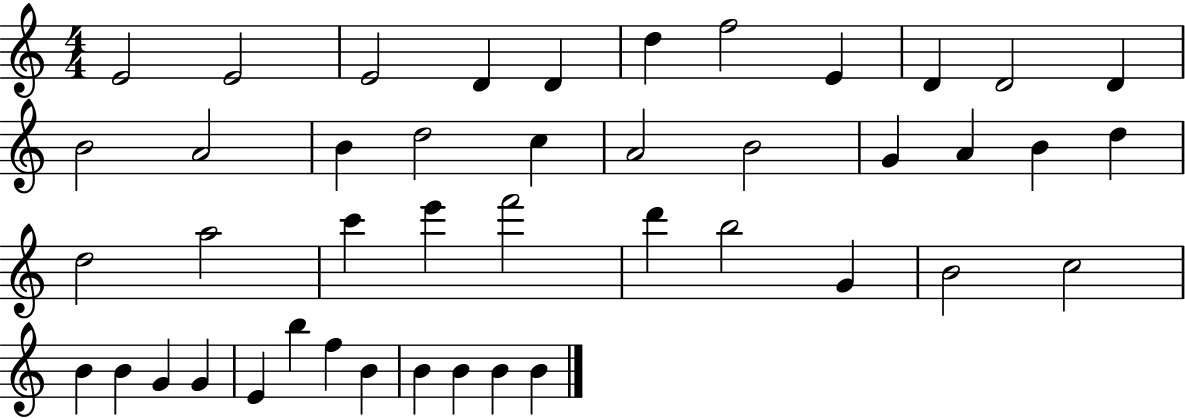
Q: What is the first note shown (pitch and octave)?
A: E4